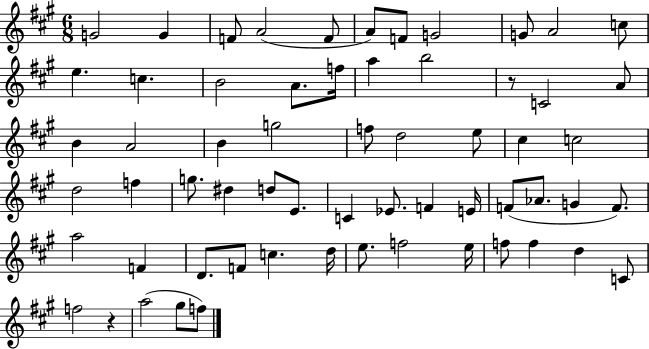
{
  \clef treble
  \numericTimeSignature
  \time 6/8
  \key a \major
  g'2 g'4 | f'8 a'2( f'8 | a'8) f'8 g'2 | g'8 a'2 c''8 | \break e''4. c''4. | b'2 a'8. f''16 | a''4 b''2 | r8 c'2 a'8 | \break b'4 a'2 | b'4 g''2 | f''8 d''2 e''8 | cis''4 c''2 | \break d''2 f''4 | g''8. dis''4 d''8 e'8. | c'4 ees'8. f'4 e'16 | f'8( aes'8. g'4 f'8.) | \break a''2 f'4 | d'8. f'8 c''4. d''16 | e''8. f''2 e''16 | f''8 f''4 d''4 c'8 | \break f''2 r4 | a''2( gis''8 f''8) | \bar "|."
}